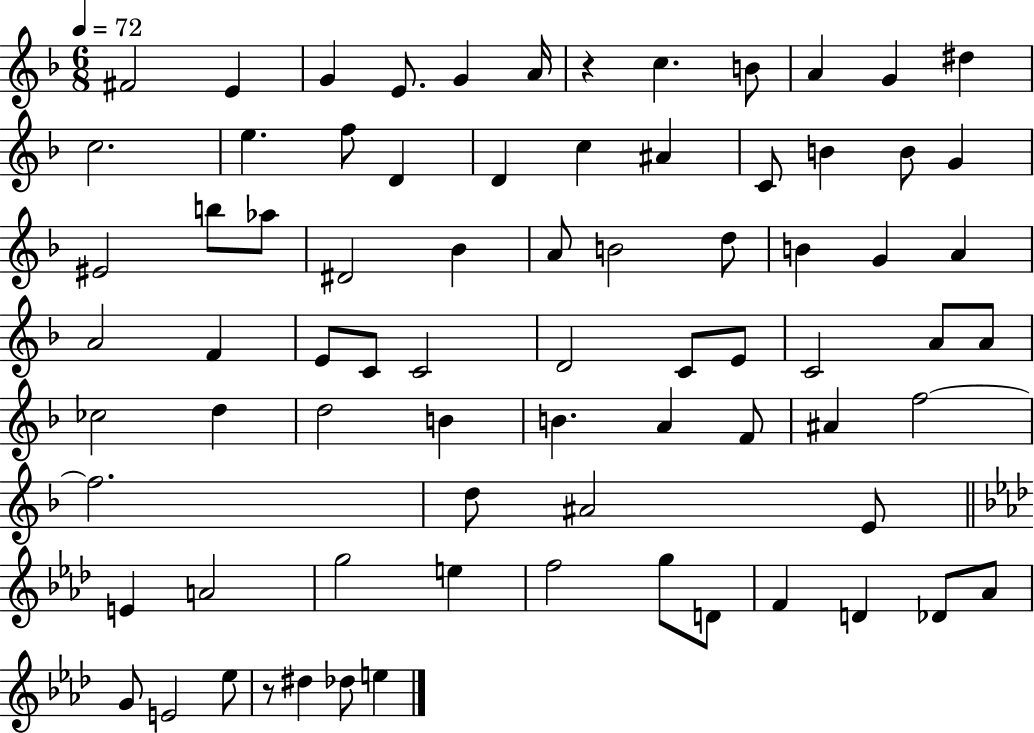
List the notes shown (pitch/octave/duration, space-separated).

F#4/h E4/q G4/q E4/e. G4/q A4/s R/q C5/q. B4/e A4/q G4/q D#5/q C5/h. E5/q. F5/e D4/q D4/q C5/q A#4/q C4/e B4/q B4/e G4/q E#4/h B5/e Ab5/e D#4/h Bb4/q A4/e B4/h D5/e B4/q G4/q A4/q A4/h F4/q E4/e C4/e C4/h D4/h C4/e E4/e C4/h A4/e A4/e Cb5/h D5/q D5/h B4/q B4/q. A4/q F4/e A#4/q F5/h F5/h. D5/e A#4/h E4/e E4/q A4/h G5/h E5/q F5/h G5/e D4/e F4/q D4/q Db4/e Ab4/e G4/e E4/h Eb5/e R/e D#5/q Db5/e E5/q